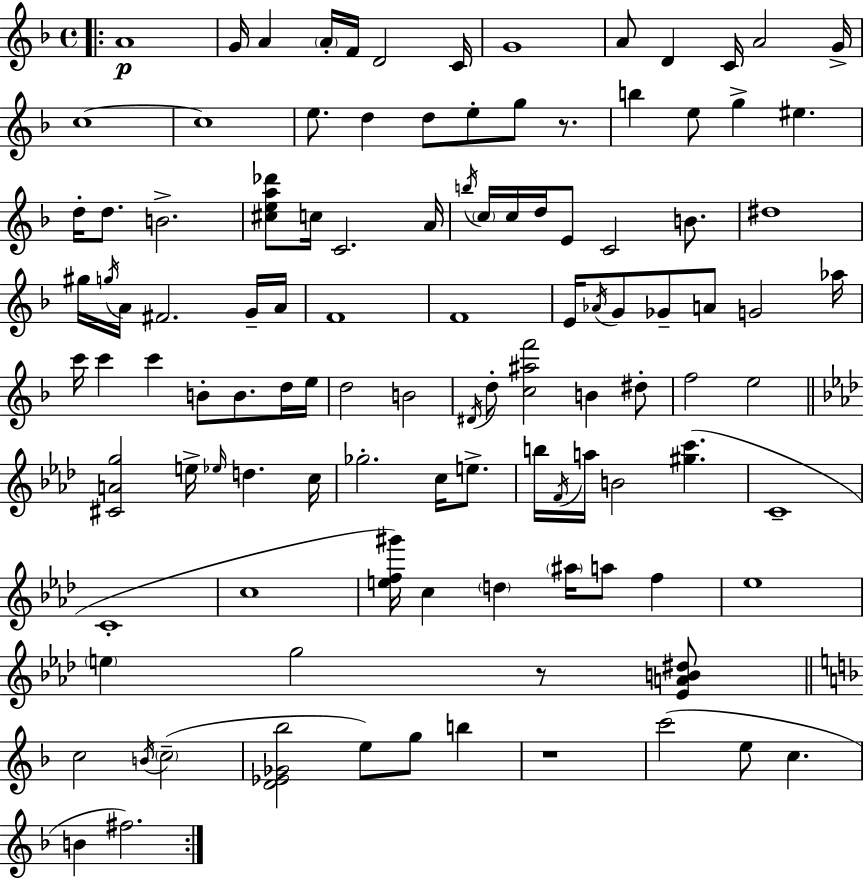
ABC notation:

X:1
T:
M:C
L:1/8
K:Dm
|: !p!A8 | G/2 A2 .A/2 F/2 D4 C/2 | G8 | A D2 C/2 A4 !accent!G/2 |
c8- | c8 | e3/2 d2 d .e g z3/2 | =b2 e !accent!g2 ^e3 |
.d/2 d3/2 !accent!=B6 | [^cea_d'] =c/2 =C6 A/2 | {/=b/2} c/2 c/2 d/2 E C4 =B3/2 | ^d8 |
^g/2 {/=g/2} A/2 ^F6 !tenuto!=G/2 A/2 | F8 | F8 | E/2 {/_A/2} G !tenuto!_G =A =G4 _a/2 |
c'/2 c'2 c'2 .=B =B3/2 d/2 e/2 | d4 =B4 | {/^D/2} .=d [c^af']4 =B2 .^d | f4 e4 ||
K:Fm
[^C=Ag]4 !accent!=e/2 {_e/2} =d3 =c/2 | ._g6 c/2 !accent!=e3/2 | =b/2 {/F/2} =a/2 =B4 ([^gc']3 | !tenuto!C8 |
.C8 | c8 | [=ef^g']/2) c2 =d2 ^a/2 =a f2 | e8 |
=e2 g4 z [_E=A=B^d] ||
K:F
c4 {/=B/2} (!tenuto!c4 | [D_E_Gb]4 =e) =g =b2 | z8 | (c'4 e c3 |
=B2 ^f6) :|